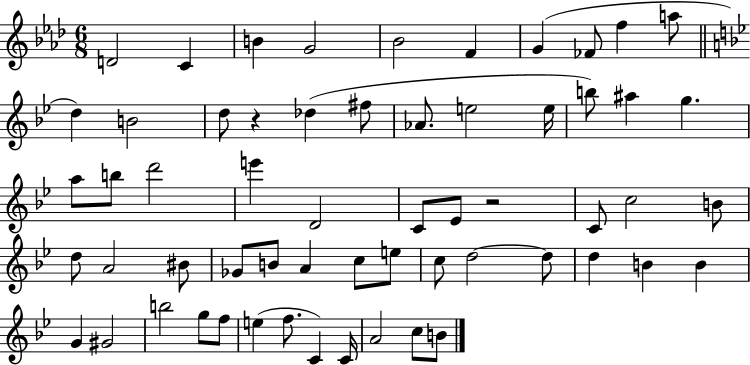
D4/h C4/q B4/q G4/h Bb4/h F4/q G4/q Fb4/e F5/q A5/e D5/q B4/h D5/e R/q Db5/q F#5/e Ab4/e. E5/h E5/s B5/e A#5/q G5/q. A5/e B5/e D6/h E6/q D4/h C4/e Eb4/e R/h C4/e C5/h B4/e D5/e A4/h B#4/e Gb4/e B4/e A4/q C5/e E5/e C5/e D5/h D5/e D5/q B4/q B4/q G4/q G#4/h B5/h G5/e F5/e E5/q F5/e. C4/q C4/s A4/h C5/e B4/e